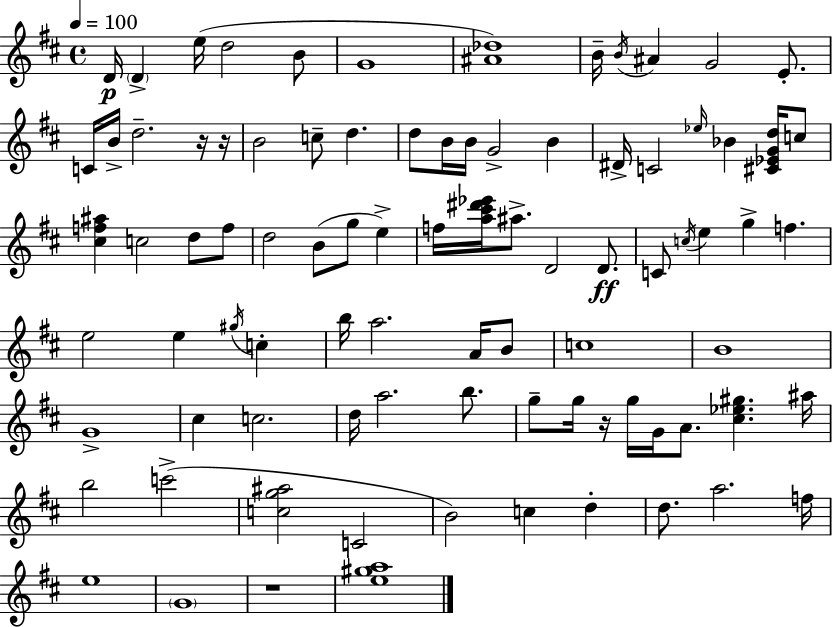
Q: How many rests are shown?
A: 4